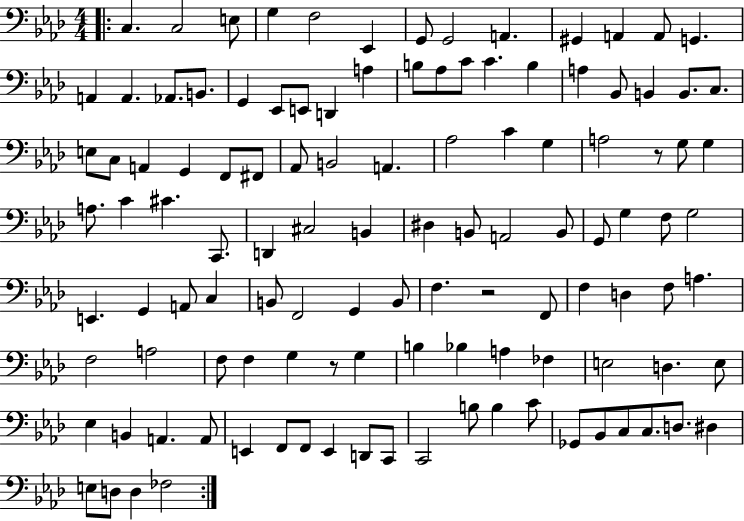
X:1
T:
M:4/4
L:1/8
K:Ab clef=bass
|: C,3 C,4 =E, | G,2 F,4 E,,2 | G,, G,,4 =A,,3 | ^G,,2 =A,,2 =A,, =G,,3 |
=A,,2 =A,,3 _A,,3/2 =B,,3/2 | G,,2 E,, =E,, =D,,2 =A,2 | =B, A, C C3 =B,2 | =A,2 B,, =B,,2 =B,,3/2 C,3/2 |
=E, C, =A,,2 G,,2 F,, ^F,, | A,, =B,,4 =A,,3 | A,4 C2 G,2 | =A,4 z G, G,2 |
=A,3/2 C2 ^C3 =C,,3/2 | =D,,2 ^C,4 =B,,2 | ^D,2 =B,, =A,,4 =B,, | G,, G,2 F, G,4 |
=E,,3 G,,2 =A,, C,2 | =B,, F,,4 G,,2 =B,, | F,3 z4 F,, | F,2 =D,2 F, =A,3 |
F,4 =A,4 | F, F,2 G,2 z G,2 | =B,2 _B,2 =A,2 _F,2 | =E,4 =D,3 =E, |
E,2 =B,,2 =A,,3 =A,, | =E,,2 F,, F,, =E,,2 =D,, C,, | C,,4 =B, =B,2 C | _G,, B,, C, C,3/2 =D,3/2 ^D,2 |
=E, =D, =D,2 _F,4 :|